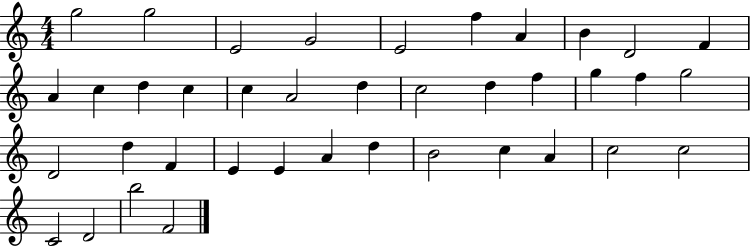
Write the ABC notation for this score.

X:1
T:
M:4/4
L:1/8
K:C
g4 g4 | E4 G4 | E4 f2 A2 | B2 D4 F2 |
A2 c2 d2 c2 | c2 A4 d2 | c4 d2 f2 | g2 f2 g4 |
D4 d2 F2 | E2 E2 A2 d2 | B4 c2 A2 | c4 c4 |
C4 D4 | b4 F4 |]